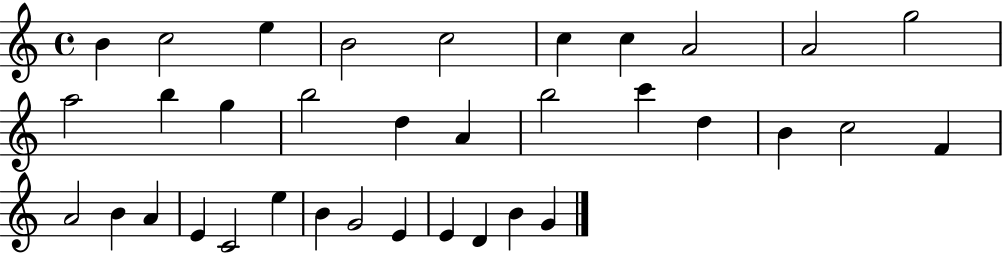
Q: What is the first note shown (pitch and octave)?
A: B4